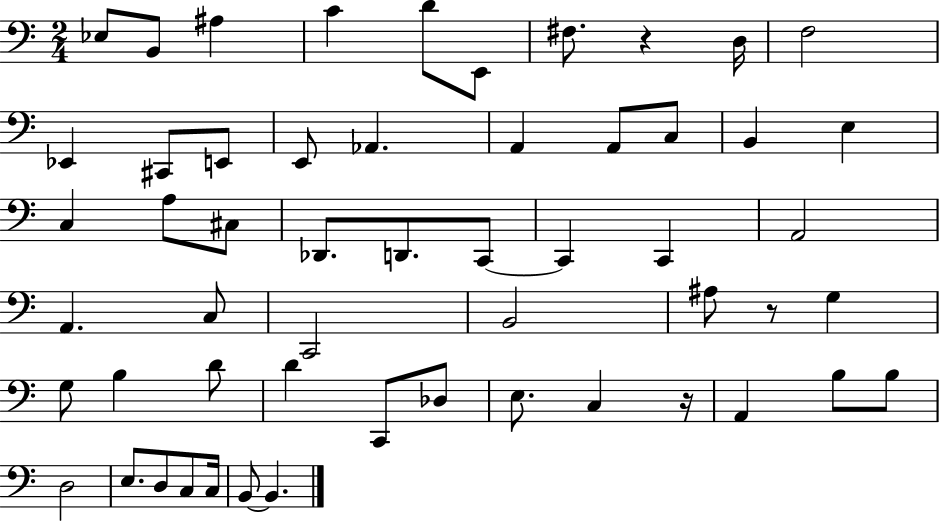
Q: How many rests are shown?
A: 3